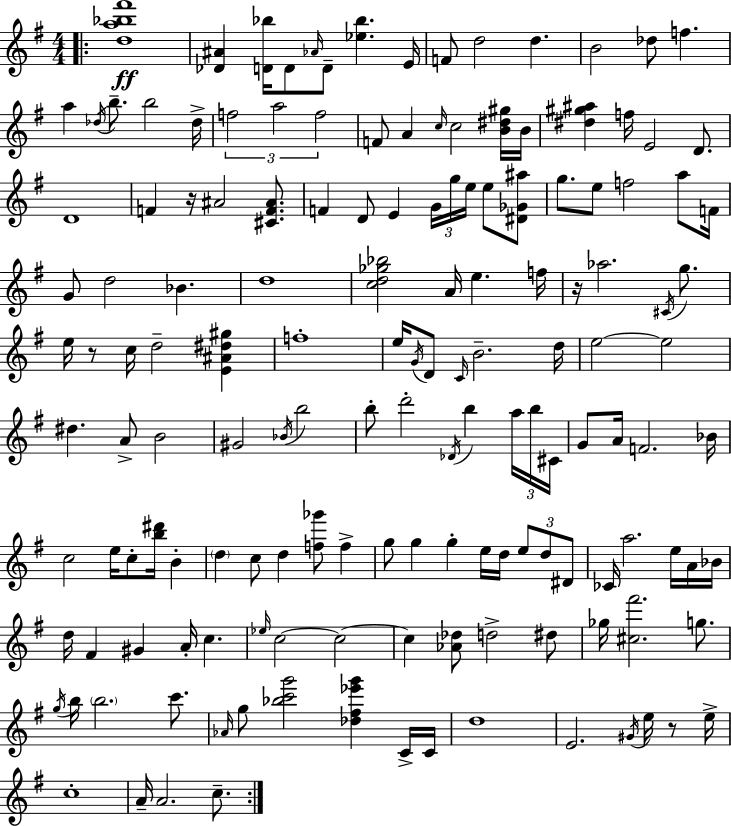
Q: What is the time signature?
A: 4/4